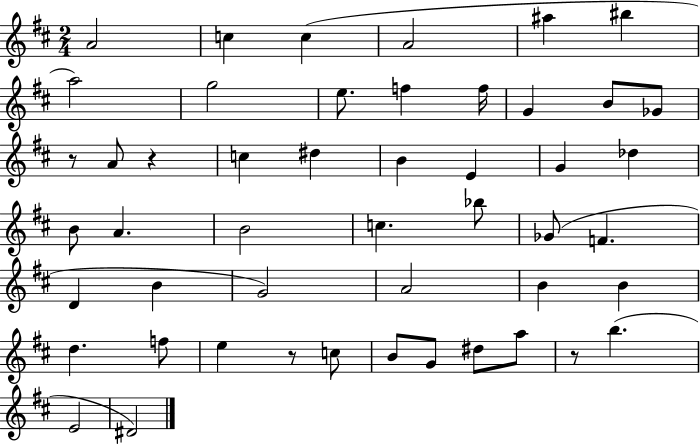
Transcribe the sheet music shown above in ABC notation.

X:1
T:
M:2/4
L:1/8
K:D
A4 | =c2 (=c2 | A4 | ^a2 ^b2 |
a4) | g4 | e3/2 =f2 =f/2 | G2 B _G |
z A z2 | =c2 ^d2 | B2 E2 | G2 _d2 |
B A3 | B4 | =c3 _b | (_G =F3 |
D2 B2 | G4) | A4 | B2 B2 |
d3 =f | e2 z =c | B G ^d a | z (b3 |
E4 | ^D4) |]